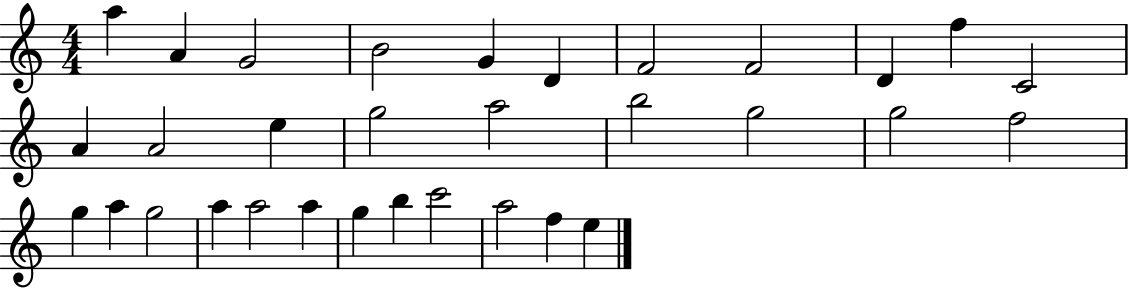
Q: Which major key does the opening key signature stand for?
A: C major